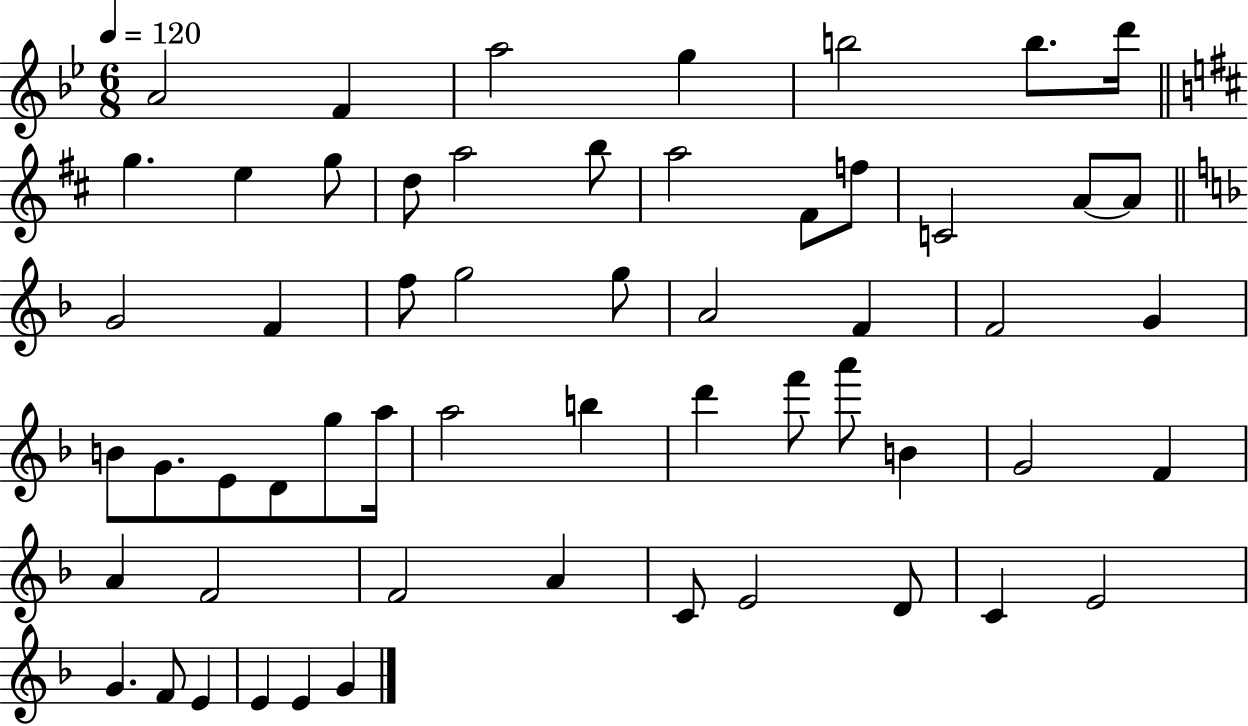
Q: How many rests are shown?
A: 0